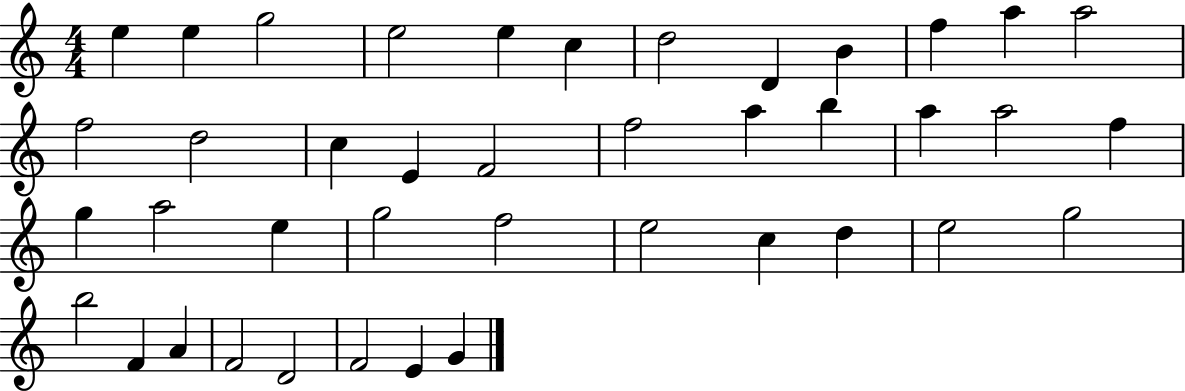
E5/q E5/q G5/h E5/h E5/q C5/q D5/h D4/q B4/q F5/q A5/q A5/h F5/h D5/h C5/q E4/q F4/h F5/h A5/q B5/q A5/q A5/h F5/q G5/q A5/h E5/q G5/h F5/h E5/h C5/q D5/q E5/h G5/h B5/h F4/q A4/q F4/h D4/h F4/h E4/q G4/q